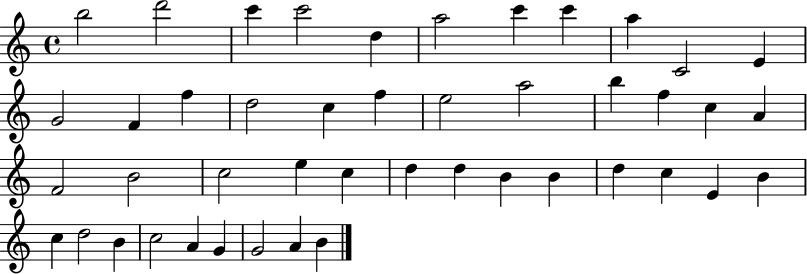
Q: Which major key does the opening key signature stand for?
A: C major